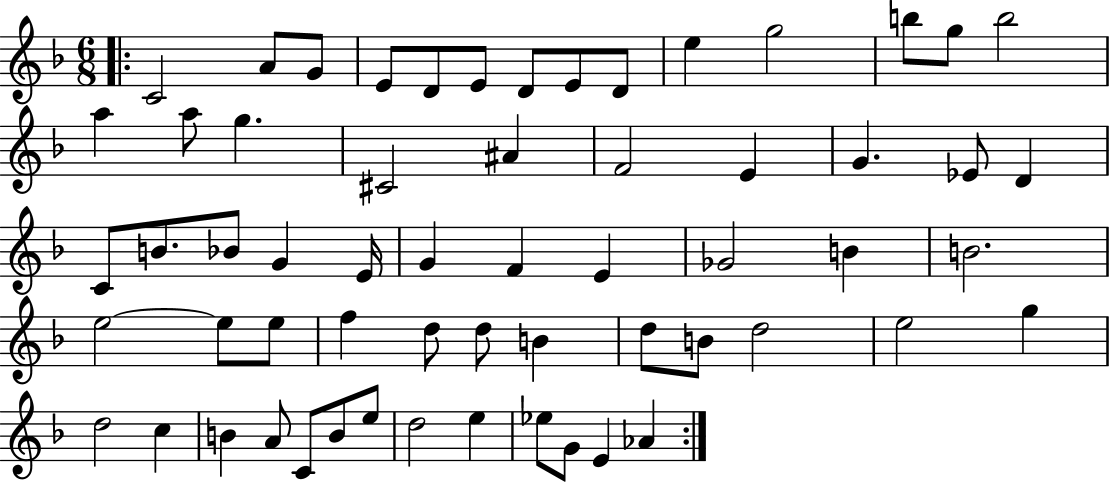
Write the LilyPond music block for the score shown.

{
  \clef treble
  \numericTimeSignature
  \time 6/8
  \key f \major
  \repeat volta 2 { \bar ".|:" c'2 a'8 g'8 | e'8 d'8 e'8 d'8 e'8 d'8 | e''4 g''2 | b''8 g''8 b''2 | \break a''4 a''8 g''4. | cis'2 ais'4 | f'2 e'4 | g'4. ees'8 d'4 | \break c'8 b'8. bes'8 g'4 e'16 | g'4 f'4 e'4 | ges'2 b'4 | b'2. | \break e''2~ e''8 e''8 | f''4 d''8 d''8 b'4 | d''8 b'8 d''2 | e''2 g''4 | \break d''2 c''4 | b'4 a'8 c'8 b'8 e''8 | d''2 e''4 | ees''8 g'8 e'4 aes'4 | \break }
}